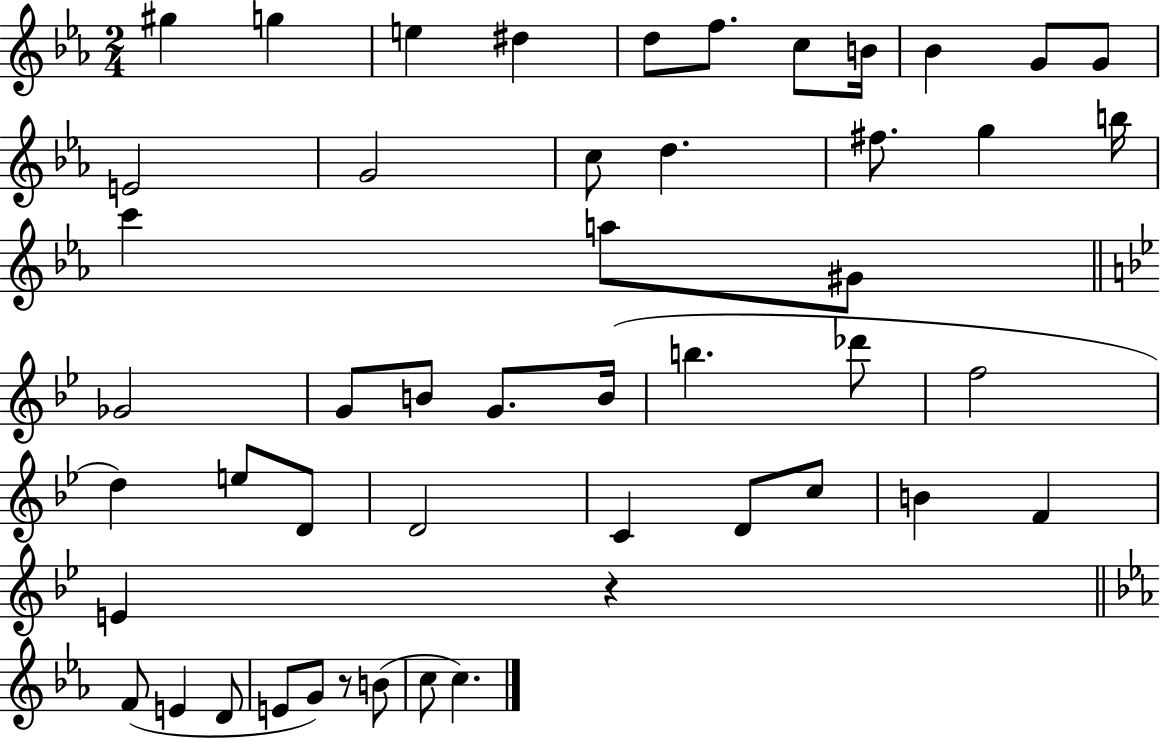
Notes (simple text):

G#5/q G5/q E5/q D#5/q D5/e F5/e. C5/e B4/s Bb4/q G4/e G4/e E4/h G4/h C5/e D5/q. F#5/e. G5/q B5/s C6/q A5/e G#4/e Gb4/h G4/e B4/e G4/e. B4/s B5/q. Db6/e F5/h D5/q E5/e D4/e D4/h C4/q D4/e C5/e B4/q F4/q E4/q R/q F4/e E4/q D4/e E4/e G4/e R/e B4/e C5/e C5/q.